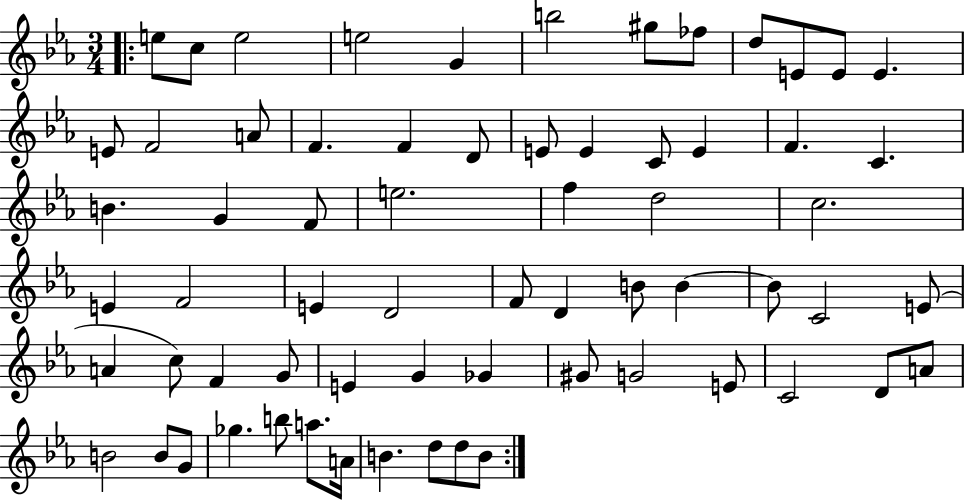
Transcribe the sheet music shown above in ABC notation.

X:1
T:
M:3/4
L:1/8
K:Eb
|: =e c =e4 | =e4 G2 | =b4 ^g _f | d =E =E =E3 |
=E F4 =A | F3 F2 D | =E =E2 C =E2 | F3 C3 |
=B3 G2 F | =e6 | f2 d4 | c6 |
=E2 F4 | =E2 D4 | F D2 =B =B2- | =B C4 (=E |
=A2 c) F2 G | =E2 G2 _G2 | ^G =G4 =E | C4 D =A |
=B4 =B G | _g3 =b =a3/2 =A/2 | =B3 d d =B :|